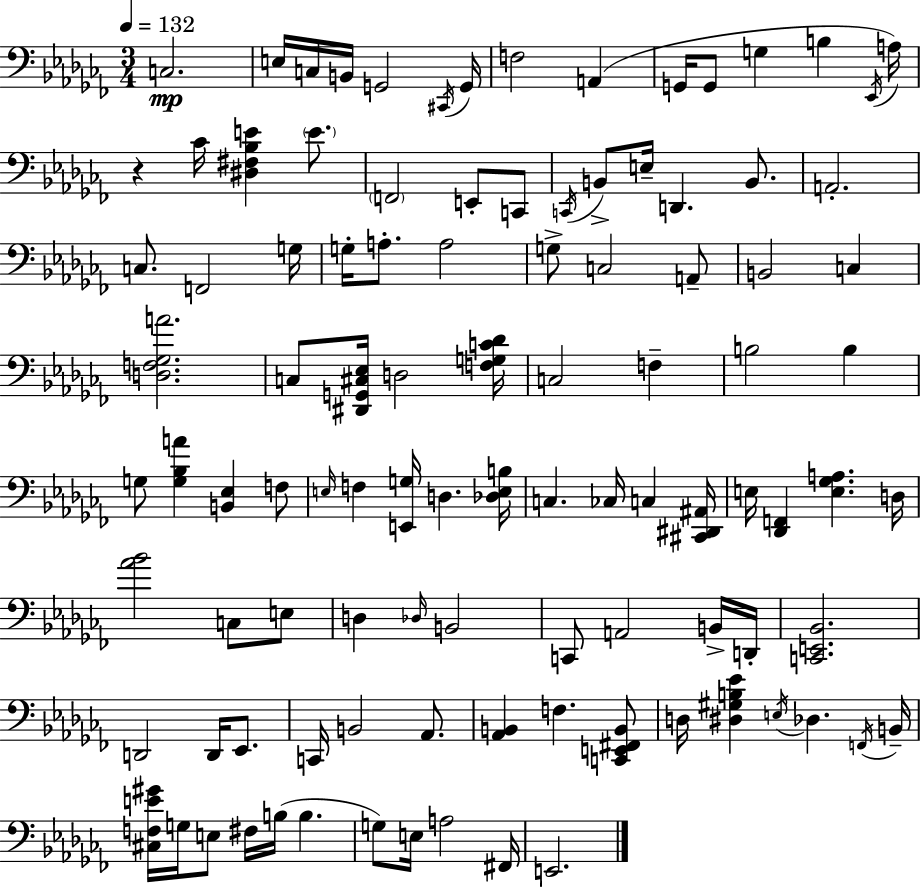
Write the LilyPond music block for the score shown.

{
  \clef bass
  \numericTimeSignature
  \time 3/4
  \key aes \minor
  \tempo 4 = 132
  c2.\mp | e16 c16 b,16 g,2 \acciaccatura { cis,16 } g,16 | f2 a,4( | g,16 g,8 g4 b4 \acciaccatura { ees,16 }) a16 | \break r4 ces'16 <dis fis bes e'>4 \parenthesize e'8. | \parenthesize f,2 e,8-. c,8 | \acciaccatura { c,16 } b,8-> e16-- d,4. b,8. | a,2.-. | \break c8. f,2 g16 | g16-. a8.-. a2 | g8-> c2 a,8-- | b,2 c4 | \break <d f ges a'>2. | c8 <dis, g, cis ees>16 d2 <f g c' des'>16 | c2 f4-- | b2 b4 | \break g8 <g bes a'>4 <b, ees>4 f8 | \grace { e16 } f4 <e, g>16 d4. <des e b>16 | c4. ces16 c4 <cis, dis, ais,>16 | e16 <des, f,>4 <e ges a>4. d16 | \break <aes' bes'>2 c8 e8 | d4 \grace { des16 } b,2 | c,8 a,2 b,16-> d,16-. | <c, e, bes,>2. | \break d,2 d,16 ees,8. | c,16 b,2 aes,8. | <aes, b,>4 f4. <c, e, fis, b,>8 | d16 <dis gis b ees'>4 \acciaccatura { e16 } des4. \acciaccatura { f,16 } b,16-- | \break <cis f e' gis'>16 g16 e8 fis16 b16( b4. | g8) e16 a2 fis,16 | e,2. | \bar "|."
}